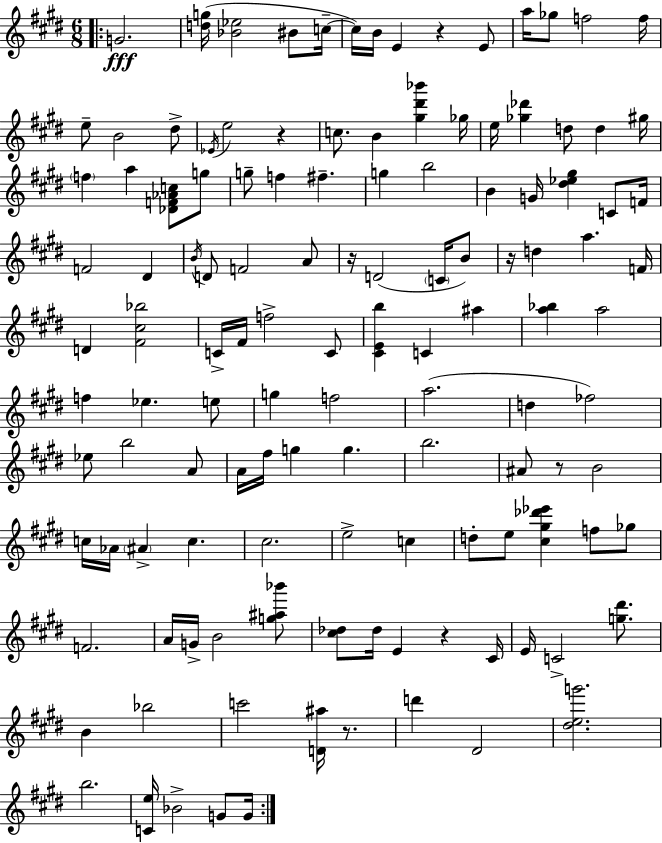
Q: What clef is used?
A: treble